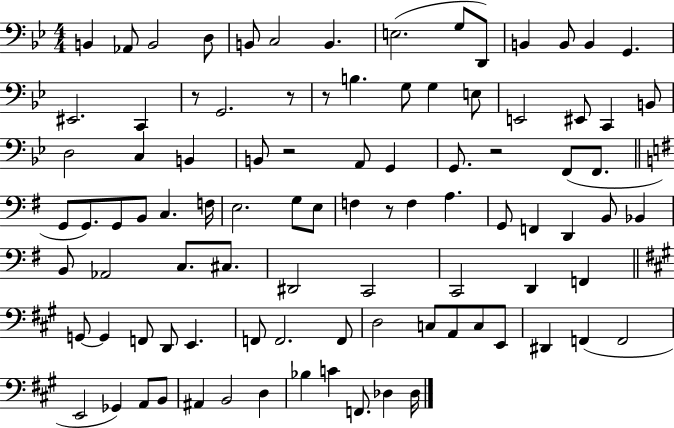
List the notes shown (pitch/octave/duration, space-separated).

B2/q Ab2/e B2/h D3/e B2/e C3/h B2/q. E3/h. G3/e D2/e B2/q B2/e B2/q G2/q. E#2/h. C2/q R/e G2/h. R/e R/e B3/q. G3/e G3/q E3/e E2/h E#2/e C2/q B2/e D3/h C3/q B2/q B2/e R/h A2/e G2/q G2/e. R/h F2/e F2/e. G2/e G2/e. G2/e B2/e C3/q. F3/s E3/h. G3/e E3/e F3/q R/e F3/q A3/q. G2/e F2/q D2/q B2/e Bb2/q B2/e Ab2/h C3/e. C#3/e. D#2/h C2/h C2/h D2/q F2/q G2/e G2/q F2/e D2/e E2/q. F2/e F2/h. F2/e D3/h C3/e A2/e C3/e E2/e D#2/q F2/q F2/h E2/h Gb2/q A2/e B2/e A#2/q B2/h D3/q Bb3/q C4/q F2/e. Db3/q Db3/s